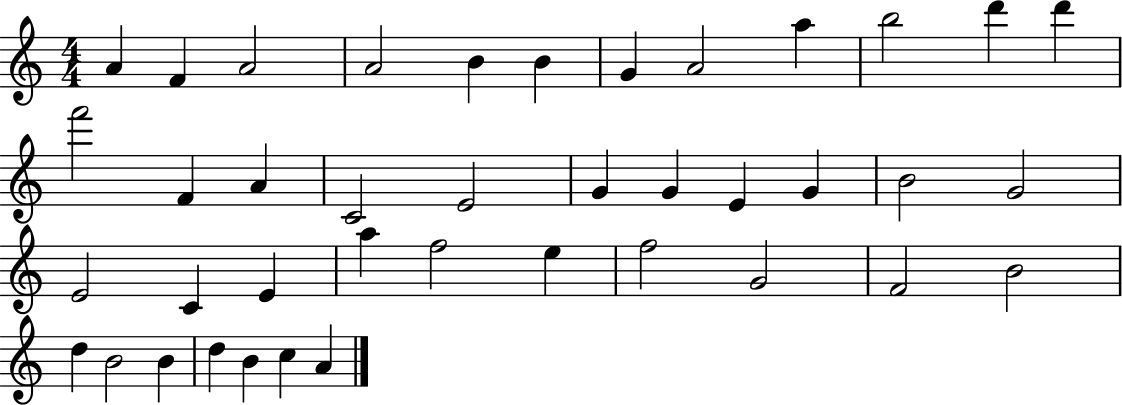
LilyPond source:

{
  \clef treble
  \numericTimeSignature
  \time 4/4
  \key c \major
  a'4 f'4 a'2 | a'2 b'4 b'4 | g'4 a'2 a''4 | b''2 d'''4 d'''4 | \break f'''2 f'4 a'4 | c'2 e'2 | g'4 g'4 e'4 g'4 | b'2 g'2 | \break e'2 c'4 e'4 | a''4 f''2 e''4 | f''2 g'2 | f'2 b'2 | \break d''4 b'2 b'4 | d''4 b'4 c''4 a'4 | \bar "|."
}